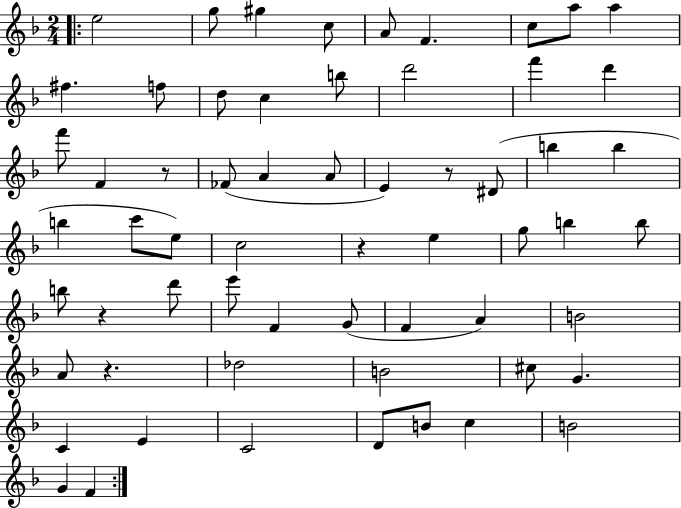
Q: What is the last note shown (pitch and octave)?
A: F4